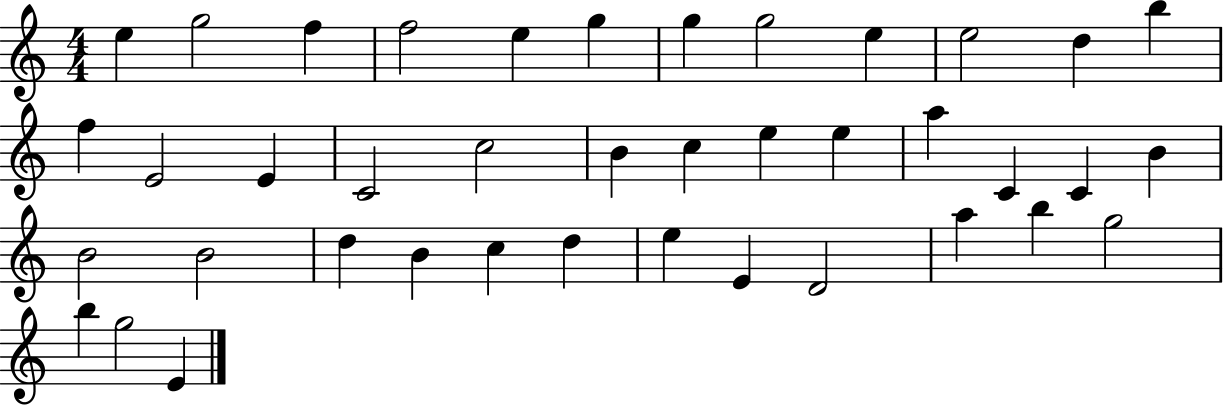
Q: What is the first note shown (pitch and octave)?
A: E5